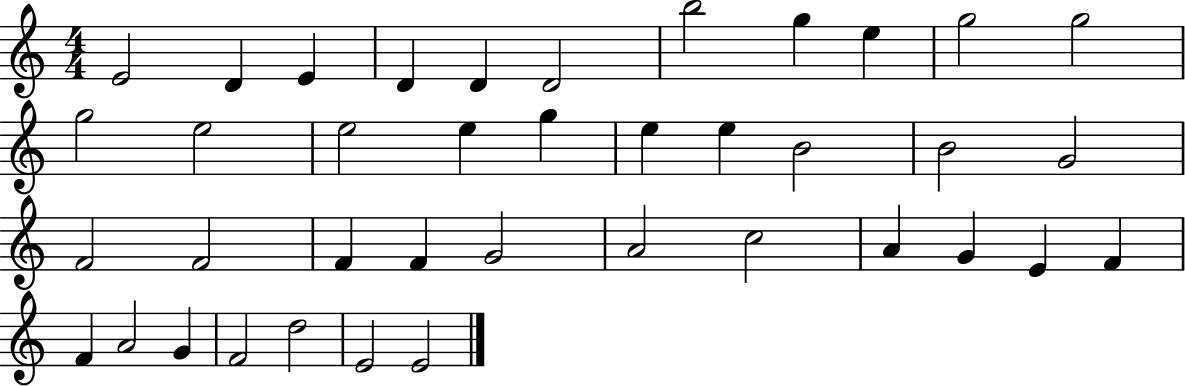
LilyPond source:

{
  \clef treble
  \numericTimeSignature
  \time 4/4
  \key c \major
  e'2 d'4 e'4 | d'4 d'4 d'2 | b''2 g''4 e''4 | g''2 g''2 | \break g''2 e''2 | e''2 e''4 g''4 | e''4 e''4 b'2 | b'2 g'2 | \break f'2 f'2 | f'4 f'4 g'2 | a'2 c''2 | a'4 g'4 e'4 f'4 | \break f'4 a'2 g'4 | f'2 d''2 | e'2 e'2 | \bar "|."
}